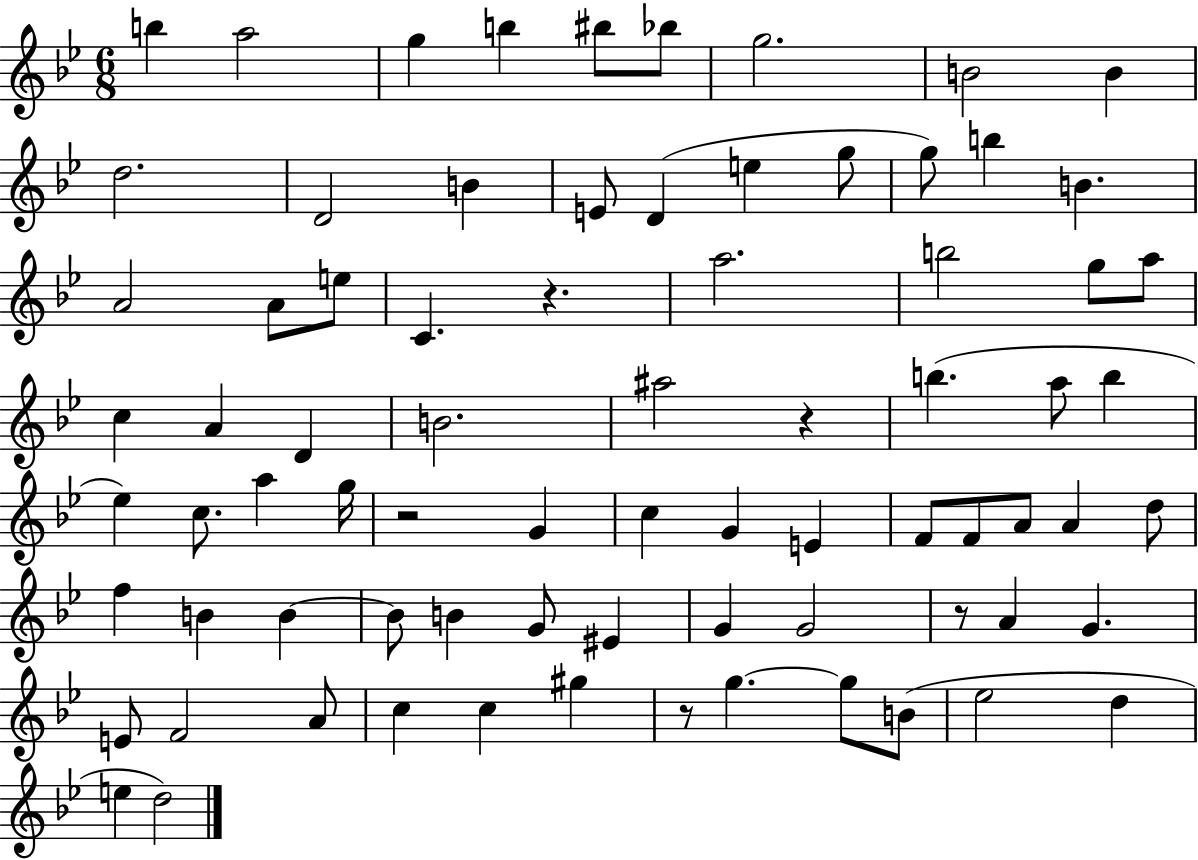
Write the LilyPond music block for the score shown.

{
  \clef treble
  \numericTimeSignature
  \time 6/8
  \key bes \major
  b''4 a''2 | g''4 b''4 bis''8 bes''8 | g''2. | b'2 b'4 | \break d''2. | d'2 b'4 | e'8 d'4( e''4 g''8 | g''8) b''4 b'4. | \break a'2 a'8 e''8 | c'4. r4. | a''2. | b''2 g''8 a''8 | \break c''4 a'4 d'4 | b'2. | ais''2 r4 | b''4.( a''8 b''4 | \break ees''4) c''8. a''4 g''16 | r2 g'4 | c''4 g'4 e'4 | f'8 f'8 a'8 a'4 d''8 | \break f''4 b'4 b'4~ | b'8 b'4 g'8 eis'4 | g'4 g'2 | r8 a'4 g'4. | \break e'8 f'2 a'8 | c''4 c''4 gis''4 | r8 g''4.~ g''8 b'8( | ees''2 d''4 | \break e''4 d''2) | \bar "|."
}